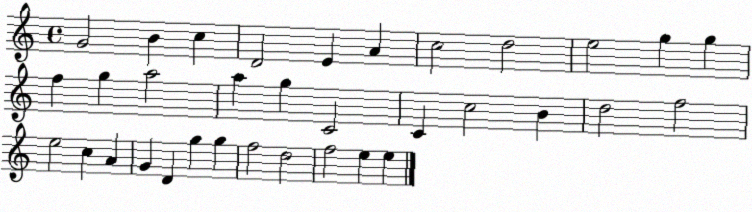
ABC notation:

X:1
T:
M:C
L:1/8
K:C
G4 B2 c2 | D4 E2 A2 | c4 d4 | e4 g2 g2 |
f2 g2 a4 | a2 g2 C4 | C2 c4 B2 | d4 f4 |
e4 c2 A2 | G2 D2 g2 g2 | f4 d4 | f4 e2 e2 |]